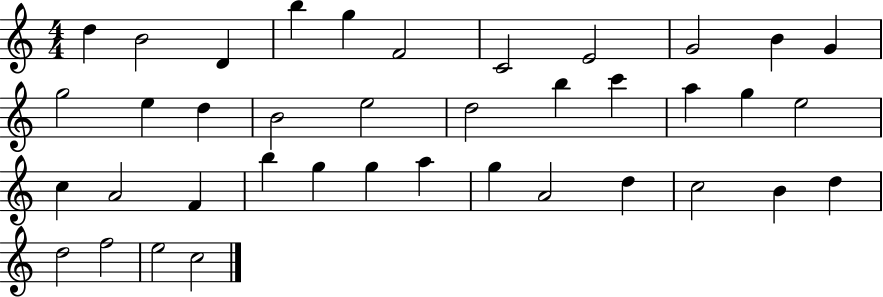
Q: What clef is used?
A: treble